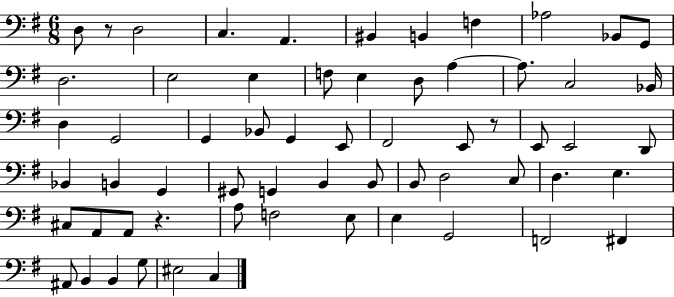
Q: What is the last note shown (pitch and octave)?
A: C3